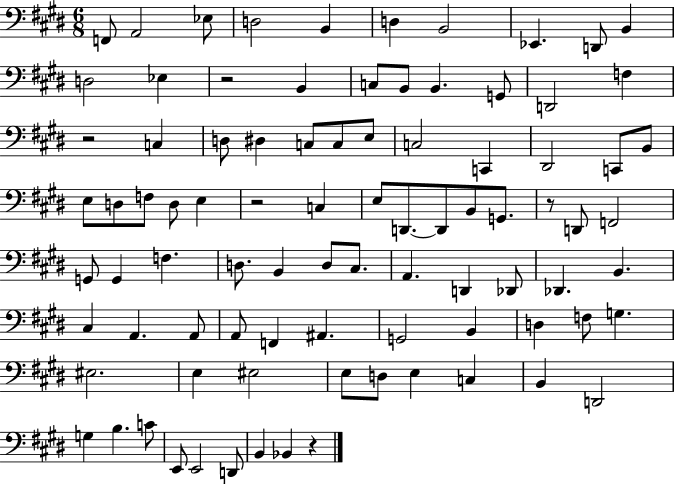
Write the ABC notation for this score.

X:1
T:
M:6/8
L:1/8
K:E clef=bass
=F,, A,,4 _E, | =D,4 B,,2 | =D,2 B,,4 | _E,,3 =D,, B,,2 |
=D,4 _E,2 | z4 B,,2 | =C, B,, B,,3 =G,, | =D,,4 =F,2 |
z4 =C,2 | =D, ^D,2 =C, =C, E, | =C,4 =C,,2 | D,,4 =C,, B,, |
E, =D, =F, =D, E,2 | z4 =C,2 | E, =D,,3/2- =D,, B,, =G,,3/2 | z =D,, =F,,4 |
=G,, =G,,2 =F,3 | =D,3/2 B,,2 =D, C,3/2 | A,,3 =D,,2 _D,, | _D,,3 B,,3 |
C,2 A,,3 A,, | A,, =F,,2 ^A,,3 | =G,,4 B,,2 | =D,2 =F, =G,3 |
^E,6 | E,2 ^E,4 | E, =D, E,2 =C,2 | B,,2 =D,,4 |
=G,2 B,3 =C | E,, E,,4 =D,, | B,,2 _B,,2 z2 |]